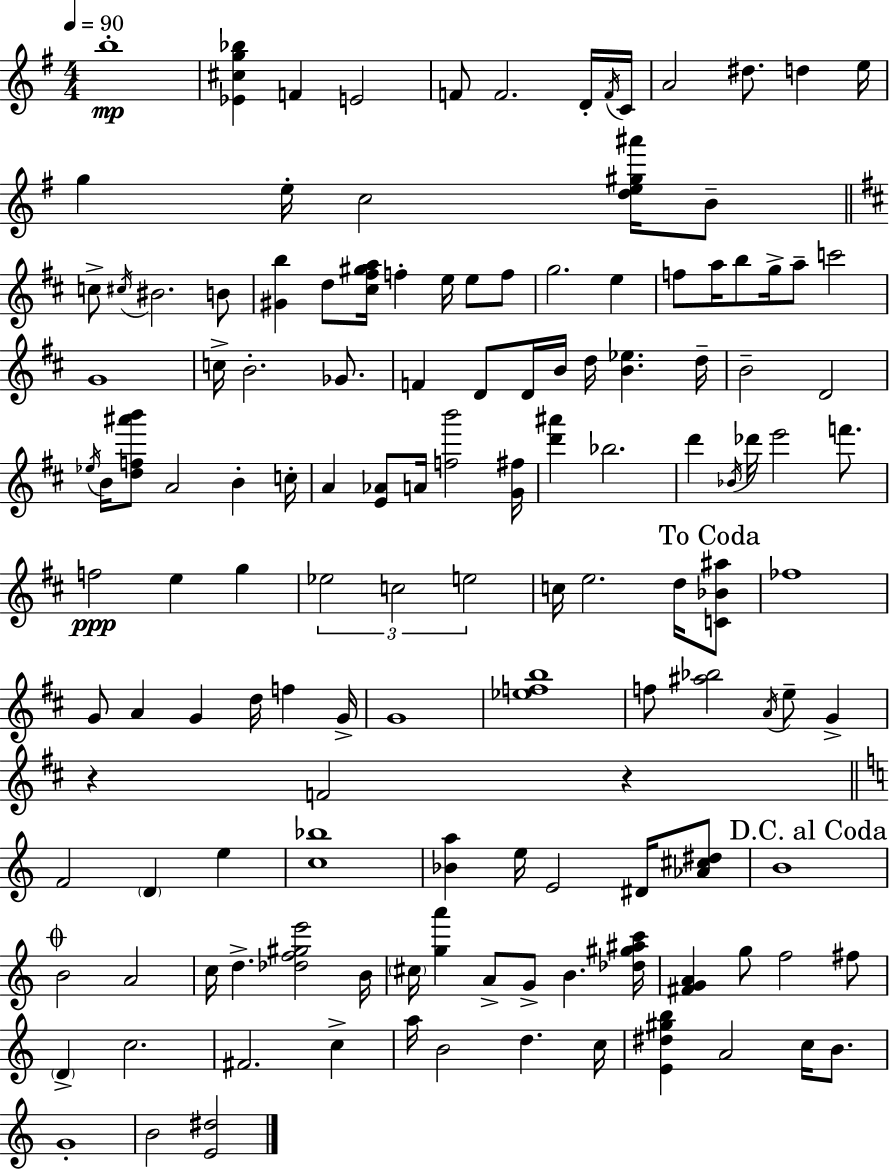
{
  \clef treble
  \numericTimeSignature
  \time 4/4
  \key g \major
  \tempo 4 = 90
  b''1-.\mp | <ees' cis'' g'' bes''>4 f'4 e'2 | f'8 f'2. d'16-. \acciaccatura { f'16 } c'16 | a'2 dis''8. d''4 e''16 | \break g''4 e''16-. c''2 <d'' e'' gis'' ais'''>16 b'8-- | \bar "||" \break \key d \major c''8-> \acciaccatura { cis''16 } bis'2. b'8 | <gis' b''>4 d''8 <cis'' fis'' gis'' a''>16 f''4-. e''16 e''8 f''8 | g''2. e''4 | f''8 a''16 b''8 g''16-> a''8-- c'''2 | \break g'1 | c''16-> b'2.-. ges'8. | f'4 d'8 d'16 b'16 d''16 <b' ees''>4. d''16-- | b'2-- d'2 | \break \acciaccatura { ees''16 } b'16 <d'' f'' ais''' b'''>8 a'2 b'4-. c''16-. | a'4 <e' aes'>8 a'16 <f'' b'''>2 <g' fis''>16 | <d''' ais'''>4 bes''2. | d'''4 \acciaccatura { bes'16 } des'''16 e'''2 f'''8. | \break f''2\ppp e''4 g''4 | \tuplet 3/2 { ees''2 c''2 e''2 } | c''16 e''2. d''16 <c' bes' ais''>8 | \once \override Score.RehearsalMark.break-visibility = #begin-of-line-invisible \once \override Score.RehearsalMark.self-alignment-X = #RIGHT \mark "To Coda" fes''1 | \break g'8 a'4 g'4 d''16 f''4 g'16-> | g'1 | <ees'' f'' b''>1 | f''8 <ais'' bes''>2 \acciaccatura { a'16 } e''8-- g'4-> | \break r4 f'2 r4 | \bar "||" \break \key a \minor f'2 \parenthesize d'4 e''4 | <c'' bes''>1 | <bes' a''>4 e''16 e'2 dis'16 <aes' cis'' dis''>8 | b'1 | \break \once \override Score.RehearsalMark.break-visibility = #begin-of-line-invisible \once \override Score.RehearsalMark.self-alignment-X = #RIGHT \mark "D.C. al Coda" <>^\markup { \musicglyph "scripts.coda" } b'2 a'2 | c''16 d''4.-> <des'' f'' gis'' e'''>2 b'16 | \parenthesize cis''16 <g'' a'''>4 a'8-> g'8-> b'4. <des'' gis'' ais'' c'''>16 | <fis' g' a'>4 g''8 f''2 fis''8 | \break \parenthesize d'4-> c''2. | fis'2. c''4-> | a''16 b'2 d''4. c''16 | <e' dis'' gis'' b''>4 a'2 c''16 b'8. | \break g'1-. | b'2 <e' dis''>2 | \bar "|."
}